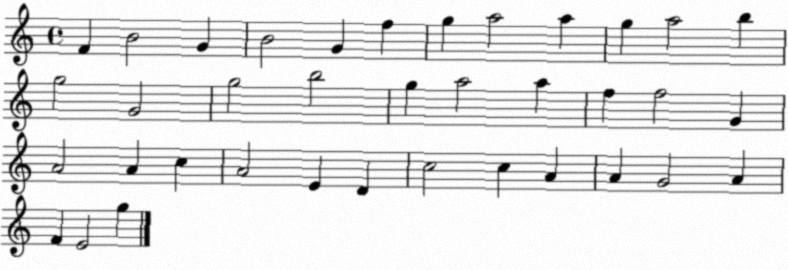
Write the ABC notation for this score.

X:1
T:
M:C
L:1/8
K:C
F2 B4 G2 | B4 G2 f2 | g2 a4 a2 | g2 a4 b2 |
g4 G4 | g4 b4 | g2 a4 a2 | f2 f4 G2 |
A4 A2 c2 | A4 E2 D2 | c4 c2 A2 | A2 G4 A2 |
F2 E4 g2 |]